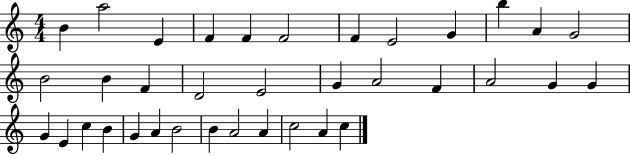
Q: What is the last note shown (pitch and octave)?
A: C5